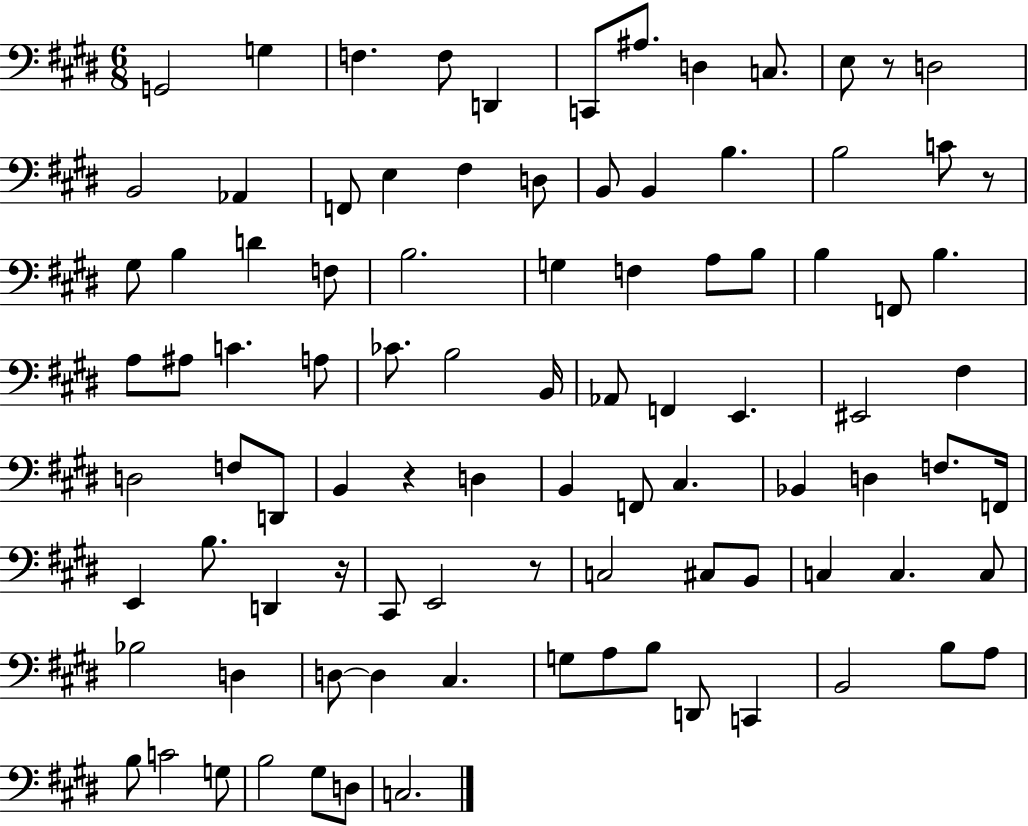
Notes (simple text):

G2/h G3/q F3/q. F3/e D2/q C2/e A#3/e. D3/q C3/e. E3/e R/e D3/h B2/h Ab2/q F2/e E3/q F#3/q D3/e B2/e B2/q B3/q. B3/h C4/e R/e G#3/e B3/q D4/q F3/e B3/h. G3/q F3/q A3/e B3/e B3/q F2/e B3/q. A3/e A#3/e C4/q. A3/e Cb4/e. B3/h B2/s Ab2/e F2/q E2/q. E#2/h F#3/q D3/h F3/e D2/e B2/q R/q D3/q B2/q F2/e C#3/q. Bb2/q D3/q F3/e. F2/s E2/q B3/e. D2/q R/s C#2/e E2/h R/e C3/h C#3/e B2/e C3/q C3/q. C3/e Bb3/h D3/q D3/e D3/q C#3/q. G3/e A3/e B3/e D2/e C2/q B2/h B3/e A3/e B3/e C4/h G3/e B3/h G#3/e D3/e C3/h.